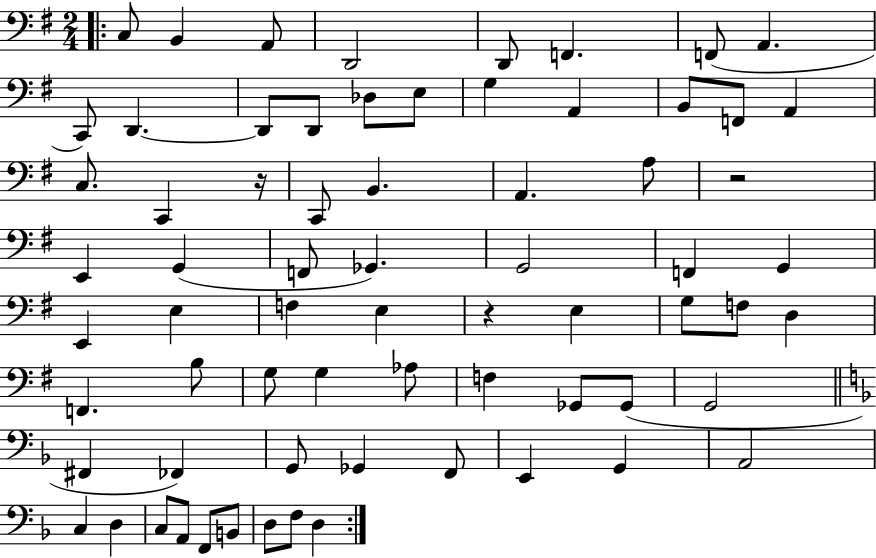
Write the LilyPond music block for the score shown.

{
  \clef bass
  \numericTimeSignature
  \time 2/4
  \key g \major
  \repeat volta 2 { \bar ".|:" c8 b,4 a,8 | d,2 | d,8 f,4. | f,8( a,4. | \break c,8) d,4.~ | d,8 d,8 des8 e8 | g4 a,4 | b,8 f,8 a,4 | \break c8. c,4 r16 | c,8 b,4. | a,4. a8 | r2 | \break e,4 g,4( | f,8 ges,4.) | g,2 | f,4 g,4 | \break e,4 e4 | f4 e4 | r4 e4 | g8 f8 d4 | \break f,4. b8 | g8 g4 aes8 | f4 ges,8 ges,8( | g,2 | \break \bar "||" \break \key f \major fis,4 fes,4) | g,8 ges,4 f,8 | e,4 g,4 | a,2 | \break c4 d4 | c8 a,8 f,8 b,8 | d8 f8 d4 | }
}